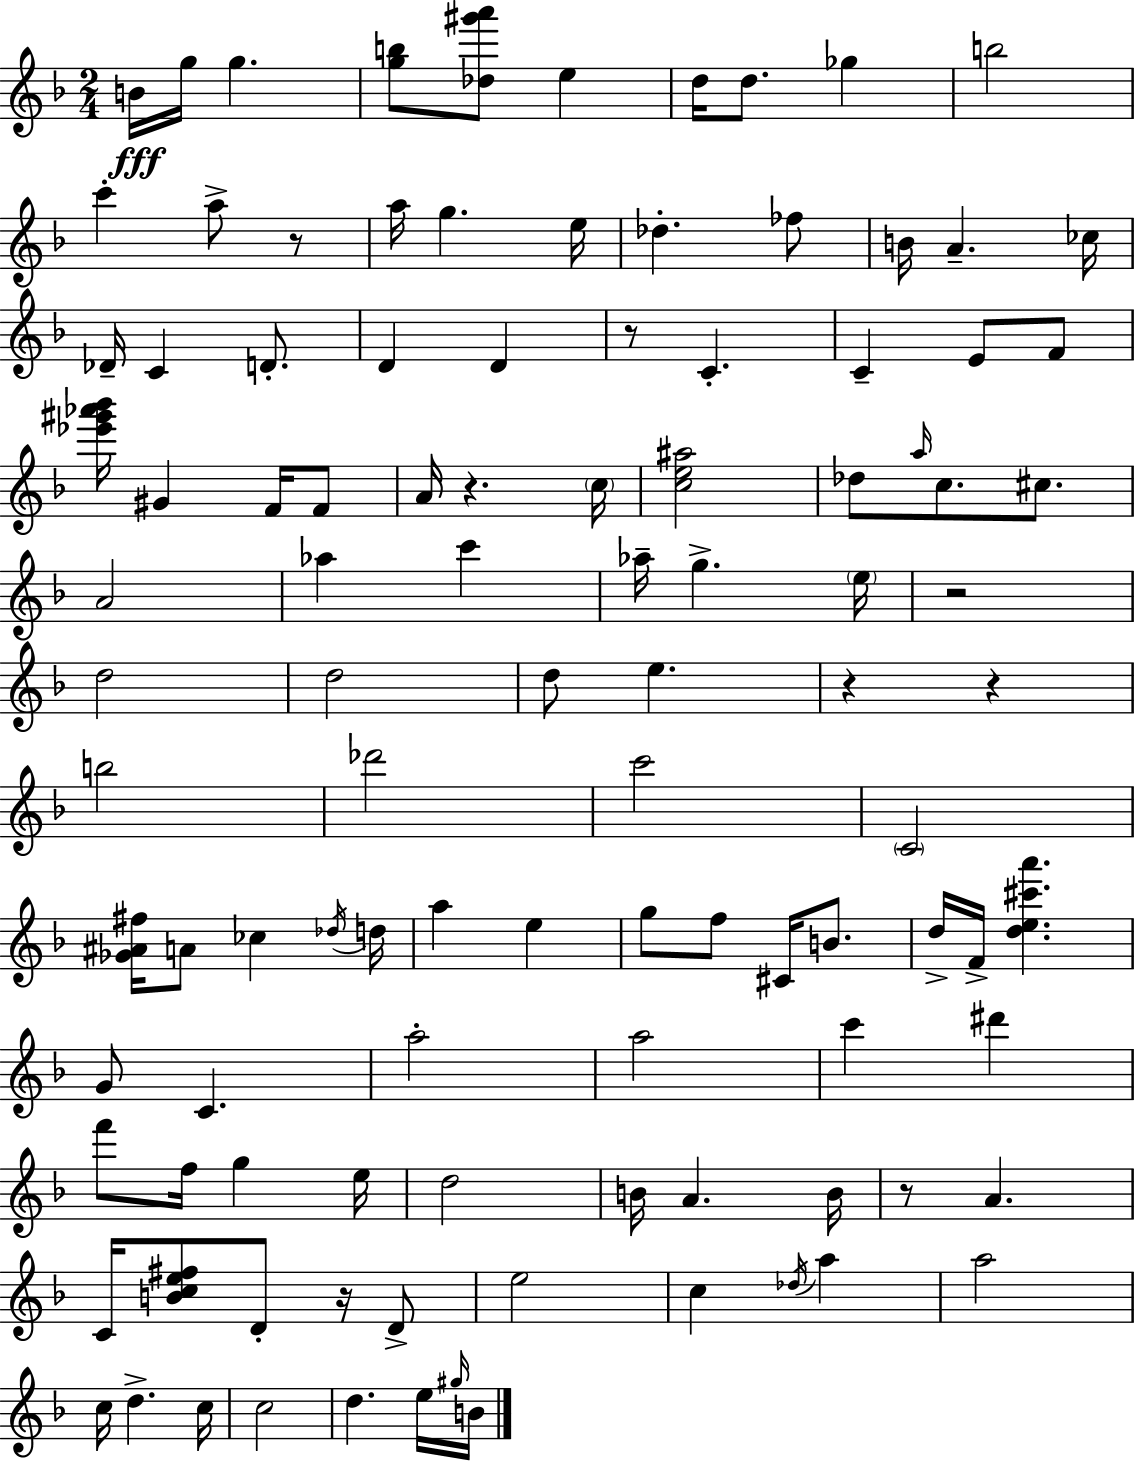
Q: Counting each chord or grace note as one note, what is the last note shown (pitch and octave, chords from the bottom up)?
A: B4